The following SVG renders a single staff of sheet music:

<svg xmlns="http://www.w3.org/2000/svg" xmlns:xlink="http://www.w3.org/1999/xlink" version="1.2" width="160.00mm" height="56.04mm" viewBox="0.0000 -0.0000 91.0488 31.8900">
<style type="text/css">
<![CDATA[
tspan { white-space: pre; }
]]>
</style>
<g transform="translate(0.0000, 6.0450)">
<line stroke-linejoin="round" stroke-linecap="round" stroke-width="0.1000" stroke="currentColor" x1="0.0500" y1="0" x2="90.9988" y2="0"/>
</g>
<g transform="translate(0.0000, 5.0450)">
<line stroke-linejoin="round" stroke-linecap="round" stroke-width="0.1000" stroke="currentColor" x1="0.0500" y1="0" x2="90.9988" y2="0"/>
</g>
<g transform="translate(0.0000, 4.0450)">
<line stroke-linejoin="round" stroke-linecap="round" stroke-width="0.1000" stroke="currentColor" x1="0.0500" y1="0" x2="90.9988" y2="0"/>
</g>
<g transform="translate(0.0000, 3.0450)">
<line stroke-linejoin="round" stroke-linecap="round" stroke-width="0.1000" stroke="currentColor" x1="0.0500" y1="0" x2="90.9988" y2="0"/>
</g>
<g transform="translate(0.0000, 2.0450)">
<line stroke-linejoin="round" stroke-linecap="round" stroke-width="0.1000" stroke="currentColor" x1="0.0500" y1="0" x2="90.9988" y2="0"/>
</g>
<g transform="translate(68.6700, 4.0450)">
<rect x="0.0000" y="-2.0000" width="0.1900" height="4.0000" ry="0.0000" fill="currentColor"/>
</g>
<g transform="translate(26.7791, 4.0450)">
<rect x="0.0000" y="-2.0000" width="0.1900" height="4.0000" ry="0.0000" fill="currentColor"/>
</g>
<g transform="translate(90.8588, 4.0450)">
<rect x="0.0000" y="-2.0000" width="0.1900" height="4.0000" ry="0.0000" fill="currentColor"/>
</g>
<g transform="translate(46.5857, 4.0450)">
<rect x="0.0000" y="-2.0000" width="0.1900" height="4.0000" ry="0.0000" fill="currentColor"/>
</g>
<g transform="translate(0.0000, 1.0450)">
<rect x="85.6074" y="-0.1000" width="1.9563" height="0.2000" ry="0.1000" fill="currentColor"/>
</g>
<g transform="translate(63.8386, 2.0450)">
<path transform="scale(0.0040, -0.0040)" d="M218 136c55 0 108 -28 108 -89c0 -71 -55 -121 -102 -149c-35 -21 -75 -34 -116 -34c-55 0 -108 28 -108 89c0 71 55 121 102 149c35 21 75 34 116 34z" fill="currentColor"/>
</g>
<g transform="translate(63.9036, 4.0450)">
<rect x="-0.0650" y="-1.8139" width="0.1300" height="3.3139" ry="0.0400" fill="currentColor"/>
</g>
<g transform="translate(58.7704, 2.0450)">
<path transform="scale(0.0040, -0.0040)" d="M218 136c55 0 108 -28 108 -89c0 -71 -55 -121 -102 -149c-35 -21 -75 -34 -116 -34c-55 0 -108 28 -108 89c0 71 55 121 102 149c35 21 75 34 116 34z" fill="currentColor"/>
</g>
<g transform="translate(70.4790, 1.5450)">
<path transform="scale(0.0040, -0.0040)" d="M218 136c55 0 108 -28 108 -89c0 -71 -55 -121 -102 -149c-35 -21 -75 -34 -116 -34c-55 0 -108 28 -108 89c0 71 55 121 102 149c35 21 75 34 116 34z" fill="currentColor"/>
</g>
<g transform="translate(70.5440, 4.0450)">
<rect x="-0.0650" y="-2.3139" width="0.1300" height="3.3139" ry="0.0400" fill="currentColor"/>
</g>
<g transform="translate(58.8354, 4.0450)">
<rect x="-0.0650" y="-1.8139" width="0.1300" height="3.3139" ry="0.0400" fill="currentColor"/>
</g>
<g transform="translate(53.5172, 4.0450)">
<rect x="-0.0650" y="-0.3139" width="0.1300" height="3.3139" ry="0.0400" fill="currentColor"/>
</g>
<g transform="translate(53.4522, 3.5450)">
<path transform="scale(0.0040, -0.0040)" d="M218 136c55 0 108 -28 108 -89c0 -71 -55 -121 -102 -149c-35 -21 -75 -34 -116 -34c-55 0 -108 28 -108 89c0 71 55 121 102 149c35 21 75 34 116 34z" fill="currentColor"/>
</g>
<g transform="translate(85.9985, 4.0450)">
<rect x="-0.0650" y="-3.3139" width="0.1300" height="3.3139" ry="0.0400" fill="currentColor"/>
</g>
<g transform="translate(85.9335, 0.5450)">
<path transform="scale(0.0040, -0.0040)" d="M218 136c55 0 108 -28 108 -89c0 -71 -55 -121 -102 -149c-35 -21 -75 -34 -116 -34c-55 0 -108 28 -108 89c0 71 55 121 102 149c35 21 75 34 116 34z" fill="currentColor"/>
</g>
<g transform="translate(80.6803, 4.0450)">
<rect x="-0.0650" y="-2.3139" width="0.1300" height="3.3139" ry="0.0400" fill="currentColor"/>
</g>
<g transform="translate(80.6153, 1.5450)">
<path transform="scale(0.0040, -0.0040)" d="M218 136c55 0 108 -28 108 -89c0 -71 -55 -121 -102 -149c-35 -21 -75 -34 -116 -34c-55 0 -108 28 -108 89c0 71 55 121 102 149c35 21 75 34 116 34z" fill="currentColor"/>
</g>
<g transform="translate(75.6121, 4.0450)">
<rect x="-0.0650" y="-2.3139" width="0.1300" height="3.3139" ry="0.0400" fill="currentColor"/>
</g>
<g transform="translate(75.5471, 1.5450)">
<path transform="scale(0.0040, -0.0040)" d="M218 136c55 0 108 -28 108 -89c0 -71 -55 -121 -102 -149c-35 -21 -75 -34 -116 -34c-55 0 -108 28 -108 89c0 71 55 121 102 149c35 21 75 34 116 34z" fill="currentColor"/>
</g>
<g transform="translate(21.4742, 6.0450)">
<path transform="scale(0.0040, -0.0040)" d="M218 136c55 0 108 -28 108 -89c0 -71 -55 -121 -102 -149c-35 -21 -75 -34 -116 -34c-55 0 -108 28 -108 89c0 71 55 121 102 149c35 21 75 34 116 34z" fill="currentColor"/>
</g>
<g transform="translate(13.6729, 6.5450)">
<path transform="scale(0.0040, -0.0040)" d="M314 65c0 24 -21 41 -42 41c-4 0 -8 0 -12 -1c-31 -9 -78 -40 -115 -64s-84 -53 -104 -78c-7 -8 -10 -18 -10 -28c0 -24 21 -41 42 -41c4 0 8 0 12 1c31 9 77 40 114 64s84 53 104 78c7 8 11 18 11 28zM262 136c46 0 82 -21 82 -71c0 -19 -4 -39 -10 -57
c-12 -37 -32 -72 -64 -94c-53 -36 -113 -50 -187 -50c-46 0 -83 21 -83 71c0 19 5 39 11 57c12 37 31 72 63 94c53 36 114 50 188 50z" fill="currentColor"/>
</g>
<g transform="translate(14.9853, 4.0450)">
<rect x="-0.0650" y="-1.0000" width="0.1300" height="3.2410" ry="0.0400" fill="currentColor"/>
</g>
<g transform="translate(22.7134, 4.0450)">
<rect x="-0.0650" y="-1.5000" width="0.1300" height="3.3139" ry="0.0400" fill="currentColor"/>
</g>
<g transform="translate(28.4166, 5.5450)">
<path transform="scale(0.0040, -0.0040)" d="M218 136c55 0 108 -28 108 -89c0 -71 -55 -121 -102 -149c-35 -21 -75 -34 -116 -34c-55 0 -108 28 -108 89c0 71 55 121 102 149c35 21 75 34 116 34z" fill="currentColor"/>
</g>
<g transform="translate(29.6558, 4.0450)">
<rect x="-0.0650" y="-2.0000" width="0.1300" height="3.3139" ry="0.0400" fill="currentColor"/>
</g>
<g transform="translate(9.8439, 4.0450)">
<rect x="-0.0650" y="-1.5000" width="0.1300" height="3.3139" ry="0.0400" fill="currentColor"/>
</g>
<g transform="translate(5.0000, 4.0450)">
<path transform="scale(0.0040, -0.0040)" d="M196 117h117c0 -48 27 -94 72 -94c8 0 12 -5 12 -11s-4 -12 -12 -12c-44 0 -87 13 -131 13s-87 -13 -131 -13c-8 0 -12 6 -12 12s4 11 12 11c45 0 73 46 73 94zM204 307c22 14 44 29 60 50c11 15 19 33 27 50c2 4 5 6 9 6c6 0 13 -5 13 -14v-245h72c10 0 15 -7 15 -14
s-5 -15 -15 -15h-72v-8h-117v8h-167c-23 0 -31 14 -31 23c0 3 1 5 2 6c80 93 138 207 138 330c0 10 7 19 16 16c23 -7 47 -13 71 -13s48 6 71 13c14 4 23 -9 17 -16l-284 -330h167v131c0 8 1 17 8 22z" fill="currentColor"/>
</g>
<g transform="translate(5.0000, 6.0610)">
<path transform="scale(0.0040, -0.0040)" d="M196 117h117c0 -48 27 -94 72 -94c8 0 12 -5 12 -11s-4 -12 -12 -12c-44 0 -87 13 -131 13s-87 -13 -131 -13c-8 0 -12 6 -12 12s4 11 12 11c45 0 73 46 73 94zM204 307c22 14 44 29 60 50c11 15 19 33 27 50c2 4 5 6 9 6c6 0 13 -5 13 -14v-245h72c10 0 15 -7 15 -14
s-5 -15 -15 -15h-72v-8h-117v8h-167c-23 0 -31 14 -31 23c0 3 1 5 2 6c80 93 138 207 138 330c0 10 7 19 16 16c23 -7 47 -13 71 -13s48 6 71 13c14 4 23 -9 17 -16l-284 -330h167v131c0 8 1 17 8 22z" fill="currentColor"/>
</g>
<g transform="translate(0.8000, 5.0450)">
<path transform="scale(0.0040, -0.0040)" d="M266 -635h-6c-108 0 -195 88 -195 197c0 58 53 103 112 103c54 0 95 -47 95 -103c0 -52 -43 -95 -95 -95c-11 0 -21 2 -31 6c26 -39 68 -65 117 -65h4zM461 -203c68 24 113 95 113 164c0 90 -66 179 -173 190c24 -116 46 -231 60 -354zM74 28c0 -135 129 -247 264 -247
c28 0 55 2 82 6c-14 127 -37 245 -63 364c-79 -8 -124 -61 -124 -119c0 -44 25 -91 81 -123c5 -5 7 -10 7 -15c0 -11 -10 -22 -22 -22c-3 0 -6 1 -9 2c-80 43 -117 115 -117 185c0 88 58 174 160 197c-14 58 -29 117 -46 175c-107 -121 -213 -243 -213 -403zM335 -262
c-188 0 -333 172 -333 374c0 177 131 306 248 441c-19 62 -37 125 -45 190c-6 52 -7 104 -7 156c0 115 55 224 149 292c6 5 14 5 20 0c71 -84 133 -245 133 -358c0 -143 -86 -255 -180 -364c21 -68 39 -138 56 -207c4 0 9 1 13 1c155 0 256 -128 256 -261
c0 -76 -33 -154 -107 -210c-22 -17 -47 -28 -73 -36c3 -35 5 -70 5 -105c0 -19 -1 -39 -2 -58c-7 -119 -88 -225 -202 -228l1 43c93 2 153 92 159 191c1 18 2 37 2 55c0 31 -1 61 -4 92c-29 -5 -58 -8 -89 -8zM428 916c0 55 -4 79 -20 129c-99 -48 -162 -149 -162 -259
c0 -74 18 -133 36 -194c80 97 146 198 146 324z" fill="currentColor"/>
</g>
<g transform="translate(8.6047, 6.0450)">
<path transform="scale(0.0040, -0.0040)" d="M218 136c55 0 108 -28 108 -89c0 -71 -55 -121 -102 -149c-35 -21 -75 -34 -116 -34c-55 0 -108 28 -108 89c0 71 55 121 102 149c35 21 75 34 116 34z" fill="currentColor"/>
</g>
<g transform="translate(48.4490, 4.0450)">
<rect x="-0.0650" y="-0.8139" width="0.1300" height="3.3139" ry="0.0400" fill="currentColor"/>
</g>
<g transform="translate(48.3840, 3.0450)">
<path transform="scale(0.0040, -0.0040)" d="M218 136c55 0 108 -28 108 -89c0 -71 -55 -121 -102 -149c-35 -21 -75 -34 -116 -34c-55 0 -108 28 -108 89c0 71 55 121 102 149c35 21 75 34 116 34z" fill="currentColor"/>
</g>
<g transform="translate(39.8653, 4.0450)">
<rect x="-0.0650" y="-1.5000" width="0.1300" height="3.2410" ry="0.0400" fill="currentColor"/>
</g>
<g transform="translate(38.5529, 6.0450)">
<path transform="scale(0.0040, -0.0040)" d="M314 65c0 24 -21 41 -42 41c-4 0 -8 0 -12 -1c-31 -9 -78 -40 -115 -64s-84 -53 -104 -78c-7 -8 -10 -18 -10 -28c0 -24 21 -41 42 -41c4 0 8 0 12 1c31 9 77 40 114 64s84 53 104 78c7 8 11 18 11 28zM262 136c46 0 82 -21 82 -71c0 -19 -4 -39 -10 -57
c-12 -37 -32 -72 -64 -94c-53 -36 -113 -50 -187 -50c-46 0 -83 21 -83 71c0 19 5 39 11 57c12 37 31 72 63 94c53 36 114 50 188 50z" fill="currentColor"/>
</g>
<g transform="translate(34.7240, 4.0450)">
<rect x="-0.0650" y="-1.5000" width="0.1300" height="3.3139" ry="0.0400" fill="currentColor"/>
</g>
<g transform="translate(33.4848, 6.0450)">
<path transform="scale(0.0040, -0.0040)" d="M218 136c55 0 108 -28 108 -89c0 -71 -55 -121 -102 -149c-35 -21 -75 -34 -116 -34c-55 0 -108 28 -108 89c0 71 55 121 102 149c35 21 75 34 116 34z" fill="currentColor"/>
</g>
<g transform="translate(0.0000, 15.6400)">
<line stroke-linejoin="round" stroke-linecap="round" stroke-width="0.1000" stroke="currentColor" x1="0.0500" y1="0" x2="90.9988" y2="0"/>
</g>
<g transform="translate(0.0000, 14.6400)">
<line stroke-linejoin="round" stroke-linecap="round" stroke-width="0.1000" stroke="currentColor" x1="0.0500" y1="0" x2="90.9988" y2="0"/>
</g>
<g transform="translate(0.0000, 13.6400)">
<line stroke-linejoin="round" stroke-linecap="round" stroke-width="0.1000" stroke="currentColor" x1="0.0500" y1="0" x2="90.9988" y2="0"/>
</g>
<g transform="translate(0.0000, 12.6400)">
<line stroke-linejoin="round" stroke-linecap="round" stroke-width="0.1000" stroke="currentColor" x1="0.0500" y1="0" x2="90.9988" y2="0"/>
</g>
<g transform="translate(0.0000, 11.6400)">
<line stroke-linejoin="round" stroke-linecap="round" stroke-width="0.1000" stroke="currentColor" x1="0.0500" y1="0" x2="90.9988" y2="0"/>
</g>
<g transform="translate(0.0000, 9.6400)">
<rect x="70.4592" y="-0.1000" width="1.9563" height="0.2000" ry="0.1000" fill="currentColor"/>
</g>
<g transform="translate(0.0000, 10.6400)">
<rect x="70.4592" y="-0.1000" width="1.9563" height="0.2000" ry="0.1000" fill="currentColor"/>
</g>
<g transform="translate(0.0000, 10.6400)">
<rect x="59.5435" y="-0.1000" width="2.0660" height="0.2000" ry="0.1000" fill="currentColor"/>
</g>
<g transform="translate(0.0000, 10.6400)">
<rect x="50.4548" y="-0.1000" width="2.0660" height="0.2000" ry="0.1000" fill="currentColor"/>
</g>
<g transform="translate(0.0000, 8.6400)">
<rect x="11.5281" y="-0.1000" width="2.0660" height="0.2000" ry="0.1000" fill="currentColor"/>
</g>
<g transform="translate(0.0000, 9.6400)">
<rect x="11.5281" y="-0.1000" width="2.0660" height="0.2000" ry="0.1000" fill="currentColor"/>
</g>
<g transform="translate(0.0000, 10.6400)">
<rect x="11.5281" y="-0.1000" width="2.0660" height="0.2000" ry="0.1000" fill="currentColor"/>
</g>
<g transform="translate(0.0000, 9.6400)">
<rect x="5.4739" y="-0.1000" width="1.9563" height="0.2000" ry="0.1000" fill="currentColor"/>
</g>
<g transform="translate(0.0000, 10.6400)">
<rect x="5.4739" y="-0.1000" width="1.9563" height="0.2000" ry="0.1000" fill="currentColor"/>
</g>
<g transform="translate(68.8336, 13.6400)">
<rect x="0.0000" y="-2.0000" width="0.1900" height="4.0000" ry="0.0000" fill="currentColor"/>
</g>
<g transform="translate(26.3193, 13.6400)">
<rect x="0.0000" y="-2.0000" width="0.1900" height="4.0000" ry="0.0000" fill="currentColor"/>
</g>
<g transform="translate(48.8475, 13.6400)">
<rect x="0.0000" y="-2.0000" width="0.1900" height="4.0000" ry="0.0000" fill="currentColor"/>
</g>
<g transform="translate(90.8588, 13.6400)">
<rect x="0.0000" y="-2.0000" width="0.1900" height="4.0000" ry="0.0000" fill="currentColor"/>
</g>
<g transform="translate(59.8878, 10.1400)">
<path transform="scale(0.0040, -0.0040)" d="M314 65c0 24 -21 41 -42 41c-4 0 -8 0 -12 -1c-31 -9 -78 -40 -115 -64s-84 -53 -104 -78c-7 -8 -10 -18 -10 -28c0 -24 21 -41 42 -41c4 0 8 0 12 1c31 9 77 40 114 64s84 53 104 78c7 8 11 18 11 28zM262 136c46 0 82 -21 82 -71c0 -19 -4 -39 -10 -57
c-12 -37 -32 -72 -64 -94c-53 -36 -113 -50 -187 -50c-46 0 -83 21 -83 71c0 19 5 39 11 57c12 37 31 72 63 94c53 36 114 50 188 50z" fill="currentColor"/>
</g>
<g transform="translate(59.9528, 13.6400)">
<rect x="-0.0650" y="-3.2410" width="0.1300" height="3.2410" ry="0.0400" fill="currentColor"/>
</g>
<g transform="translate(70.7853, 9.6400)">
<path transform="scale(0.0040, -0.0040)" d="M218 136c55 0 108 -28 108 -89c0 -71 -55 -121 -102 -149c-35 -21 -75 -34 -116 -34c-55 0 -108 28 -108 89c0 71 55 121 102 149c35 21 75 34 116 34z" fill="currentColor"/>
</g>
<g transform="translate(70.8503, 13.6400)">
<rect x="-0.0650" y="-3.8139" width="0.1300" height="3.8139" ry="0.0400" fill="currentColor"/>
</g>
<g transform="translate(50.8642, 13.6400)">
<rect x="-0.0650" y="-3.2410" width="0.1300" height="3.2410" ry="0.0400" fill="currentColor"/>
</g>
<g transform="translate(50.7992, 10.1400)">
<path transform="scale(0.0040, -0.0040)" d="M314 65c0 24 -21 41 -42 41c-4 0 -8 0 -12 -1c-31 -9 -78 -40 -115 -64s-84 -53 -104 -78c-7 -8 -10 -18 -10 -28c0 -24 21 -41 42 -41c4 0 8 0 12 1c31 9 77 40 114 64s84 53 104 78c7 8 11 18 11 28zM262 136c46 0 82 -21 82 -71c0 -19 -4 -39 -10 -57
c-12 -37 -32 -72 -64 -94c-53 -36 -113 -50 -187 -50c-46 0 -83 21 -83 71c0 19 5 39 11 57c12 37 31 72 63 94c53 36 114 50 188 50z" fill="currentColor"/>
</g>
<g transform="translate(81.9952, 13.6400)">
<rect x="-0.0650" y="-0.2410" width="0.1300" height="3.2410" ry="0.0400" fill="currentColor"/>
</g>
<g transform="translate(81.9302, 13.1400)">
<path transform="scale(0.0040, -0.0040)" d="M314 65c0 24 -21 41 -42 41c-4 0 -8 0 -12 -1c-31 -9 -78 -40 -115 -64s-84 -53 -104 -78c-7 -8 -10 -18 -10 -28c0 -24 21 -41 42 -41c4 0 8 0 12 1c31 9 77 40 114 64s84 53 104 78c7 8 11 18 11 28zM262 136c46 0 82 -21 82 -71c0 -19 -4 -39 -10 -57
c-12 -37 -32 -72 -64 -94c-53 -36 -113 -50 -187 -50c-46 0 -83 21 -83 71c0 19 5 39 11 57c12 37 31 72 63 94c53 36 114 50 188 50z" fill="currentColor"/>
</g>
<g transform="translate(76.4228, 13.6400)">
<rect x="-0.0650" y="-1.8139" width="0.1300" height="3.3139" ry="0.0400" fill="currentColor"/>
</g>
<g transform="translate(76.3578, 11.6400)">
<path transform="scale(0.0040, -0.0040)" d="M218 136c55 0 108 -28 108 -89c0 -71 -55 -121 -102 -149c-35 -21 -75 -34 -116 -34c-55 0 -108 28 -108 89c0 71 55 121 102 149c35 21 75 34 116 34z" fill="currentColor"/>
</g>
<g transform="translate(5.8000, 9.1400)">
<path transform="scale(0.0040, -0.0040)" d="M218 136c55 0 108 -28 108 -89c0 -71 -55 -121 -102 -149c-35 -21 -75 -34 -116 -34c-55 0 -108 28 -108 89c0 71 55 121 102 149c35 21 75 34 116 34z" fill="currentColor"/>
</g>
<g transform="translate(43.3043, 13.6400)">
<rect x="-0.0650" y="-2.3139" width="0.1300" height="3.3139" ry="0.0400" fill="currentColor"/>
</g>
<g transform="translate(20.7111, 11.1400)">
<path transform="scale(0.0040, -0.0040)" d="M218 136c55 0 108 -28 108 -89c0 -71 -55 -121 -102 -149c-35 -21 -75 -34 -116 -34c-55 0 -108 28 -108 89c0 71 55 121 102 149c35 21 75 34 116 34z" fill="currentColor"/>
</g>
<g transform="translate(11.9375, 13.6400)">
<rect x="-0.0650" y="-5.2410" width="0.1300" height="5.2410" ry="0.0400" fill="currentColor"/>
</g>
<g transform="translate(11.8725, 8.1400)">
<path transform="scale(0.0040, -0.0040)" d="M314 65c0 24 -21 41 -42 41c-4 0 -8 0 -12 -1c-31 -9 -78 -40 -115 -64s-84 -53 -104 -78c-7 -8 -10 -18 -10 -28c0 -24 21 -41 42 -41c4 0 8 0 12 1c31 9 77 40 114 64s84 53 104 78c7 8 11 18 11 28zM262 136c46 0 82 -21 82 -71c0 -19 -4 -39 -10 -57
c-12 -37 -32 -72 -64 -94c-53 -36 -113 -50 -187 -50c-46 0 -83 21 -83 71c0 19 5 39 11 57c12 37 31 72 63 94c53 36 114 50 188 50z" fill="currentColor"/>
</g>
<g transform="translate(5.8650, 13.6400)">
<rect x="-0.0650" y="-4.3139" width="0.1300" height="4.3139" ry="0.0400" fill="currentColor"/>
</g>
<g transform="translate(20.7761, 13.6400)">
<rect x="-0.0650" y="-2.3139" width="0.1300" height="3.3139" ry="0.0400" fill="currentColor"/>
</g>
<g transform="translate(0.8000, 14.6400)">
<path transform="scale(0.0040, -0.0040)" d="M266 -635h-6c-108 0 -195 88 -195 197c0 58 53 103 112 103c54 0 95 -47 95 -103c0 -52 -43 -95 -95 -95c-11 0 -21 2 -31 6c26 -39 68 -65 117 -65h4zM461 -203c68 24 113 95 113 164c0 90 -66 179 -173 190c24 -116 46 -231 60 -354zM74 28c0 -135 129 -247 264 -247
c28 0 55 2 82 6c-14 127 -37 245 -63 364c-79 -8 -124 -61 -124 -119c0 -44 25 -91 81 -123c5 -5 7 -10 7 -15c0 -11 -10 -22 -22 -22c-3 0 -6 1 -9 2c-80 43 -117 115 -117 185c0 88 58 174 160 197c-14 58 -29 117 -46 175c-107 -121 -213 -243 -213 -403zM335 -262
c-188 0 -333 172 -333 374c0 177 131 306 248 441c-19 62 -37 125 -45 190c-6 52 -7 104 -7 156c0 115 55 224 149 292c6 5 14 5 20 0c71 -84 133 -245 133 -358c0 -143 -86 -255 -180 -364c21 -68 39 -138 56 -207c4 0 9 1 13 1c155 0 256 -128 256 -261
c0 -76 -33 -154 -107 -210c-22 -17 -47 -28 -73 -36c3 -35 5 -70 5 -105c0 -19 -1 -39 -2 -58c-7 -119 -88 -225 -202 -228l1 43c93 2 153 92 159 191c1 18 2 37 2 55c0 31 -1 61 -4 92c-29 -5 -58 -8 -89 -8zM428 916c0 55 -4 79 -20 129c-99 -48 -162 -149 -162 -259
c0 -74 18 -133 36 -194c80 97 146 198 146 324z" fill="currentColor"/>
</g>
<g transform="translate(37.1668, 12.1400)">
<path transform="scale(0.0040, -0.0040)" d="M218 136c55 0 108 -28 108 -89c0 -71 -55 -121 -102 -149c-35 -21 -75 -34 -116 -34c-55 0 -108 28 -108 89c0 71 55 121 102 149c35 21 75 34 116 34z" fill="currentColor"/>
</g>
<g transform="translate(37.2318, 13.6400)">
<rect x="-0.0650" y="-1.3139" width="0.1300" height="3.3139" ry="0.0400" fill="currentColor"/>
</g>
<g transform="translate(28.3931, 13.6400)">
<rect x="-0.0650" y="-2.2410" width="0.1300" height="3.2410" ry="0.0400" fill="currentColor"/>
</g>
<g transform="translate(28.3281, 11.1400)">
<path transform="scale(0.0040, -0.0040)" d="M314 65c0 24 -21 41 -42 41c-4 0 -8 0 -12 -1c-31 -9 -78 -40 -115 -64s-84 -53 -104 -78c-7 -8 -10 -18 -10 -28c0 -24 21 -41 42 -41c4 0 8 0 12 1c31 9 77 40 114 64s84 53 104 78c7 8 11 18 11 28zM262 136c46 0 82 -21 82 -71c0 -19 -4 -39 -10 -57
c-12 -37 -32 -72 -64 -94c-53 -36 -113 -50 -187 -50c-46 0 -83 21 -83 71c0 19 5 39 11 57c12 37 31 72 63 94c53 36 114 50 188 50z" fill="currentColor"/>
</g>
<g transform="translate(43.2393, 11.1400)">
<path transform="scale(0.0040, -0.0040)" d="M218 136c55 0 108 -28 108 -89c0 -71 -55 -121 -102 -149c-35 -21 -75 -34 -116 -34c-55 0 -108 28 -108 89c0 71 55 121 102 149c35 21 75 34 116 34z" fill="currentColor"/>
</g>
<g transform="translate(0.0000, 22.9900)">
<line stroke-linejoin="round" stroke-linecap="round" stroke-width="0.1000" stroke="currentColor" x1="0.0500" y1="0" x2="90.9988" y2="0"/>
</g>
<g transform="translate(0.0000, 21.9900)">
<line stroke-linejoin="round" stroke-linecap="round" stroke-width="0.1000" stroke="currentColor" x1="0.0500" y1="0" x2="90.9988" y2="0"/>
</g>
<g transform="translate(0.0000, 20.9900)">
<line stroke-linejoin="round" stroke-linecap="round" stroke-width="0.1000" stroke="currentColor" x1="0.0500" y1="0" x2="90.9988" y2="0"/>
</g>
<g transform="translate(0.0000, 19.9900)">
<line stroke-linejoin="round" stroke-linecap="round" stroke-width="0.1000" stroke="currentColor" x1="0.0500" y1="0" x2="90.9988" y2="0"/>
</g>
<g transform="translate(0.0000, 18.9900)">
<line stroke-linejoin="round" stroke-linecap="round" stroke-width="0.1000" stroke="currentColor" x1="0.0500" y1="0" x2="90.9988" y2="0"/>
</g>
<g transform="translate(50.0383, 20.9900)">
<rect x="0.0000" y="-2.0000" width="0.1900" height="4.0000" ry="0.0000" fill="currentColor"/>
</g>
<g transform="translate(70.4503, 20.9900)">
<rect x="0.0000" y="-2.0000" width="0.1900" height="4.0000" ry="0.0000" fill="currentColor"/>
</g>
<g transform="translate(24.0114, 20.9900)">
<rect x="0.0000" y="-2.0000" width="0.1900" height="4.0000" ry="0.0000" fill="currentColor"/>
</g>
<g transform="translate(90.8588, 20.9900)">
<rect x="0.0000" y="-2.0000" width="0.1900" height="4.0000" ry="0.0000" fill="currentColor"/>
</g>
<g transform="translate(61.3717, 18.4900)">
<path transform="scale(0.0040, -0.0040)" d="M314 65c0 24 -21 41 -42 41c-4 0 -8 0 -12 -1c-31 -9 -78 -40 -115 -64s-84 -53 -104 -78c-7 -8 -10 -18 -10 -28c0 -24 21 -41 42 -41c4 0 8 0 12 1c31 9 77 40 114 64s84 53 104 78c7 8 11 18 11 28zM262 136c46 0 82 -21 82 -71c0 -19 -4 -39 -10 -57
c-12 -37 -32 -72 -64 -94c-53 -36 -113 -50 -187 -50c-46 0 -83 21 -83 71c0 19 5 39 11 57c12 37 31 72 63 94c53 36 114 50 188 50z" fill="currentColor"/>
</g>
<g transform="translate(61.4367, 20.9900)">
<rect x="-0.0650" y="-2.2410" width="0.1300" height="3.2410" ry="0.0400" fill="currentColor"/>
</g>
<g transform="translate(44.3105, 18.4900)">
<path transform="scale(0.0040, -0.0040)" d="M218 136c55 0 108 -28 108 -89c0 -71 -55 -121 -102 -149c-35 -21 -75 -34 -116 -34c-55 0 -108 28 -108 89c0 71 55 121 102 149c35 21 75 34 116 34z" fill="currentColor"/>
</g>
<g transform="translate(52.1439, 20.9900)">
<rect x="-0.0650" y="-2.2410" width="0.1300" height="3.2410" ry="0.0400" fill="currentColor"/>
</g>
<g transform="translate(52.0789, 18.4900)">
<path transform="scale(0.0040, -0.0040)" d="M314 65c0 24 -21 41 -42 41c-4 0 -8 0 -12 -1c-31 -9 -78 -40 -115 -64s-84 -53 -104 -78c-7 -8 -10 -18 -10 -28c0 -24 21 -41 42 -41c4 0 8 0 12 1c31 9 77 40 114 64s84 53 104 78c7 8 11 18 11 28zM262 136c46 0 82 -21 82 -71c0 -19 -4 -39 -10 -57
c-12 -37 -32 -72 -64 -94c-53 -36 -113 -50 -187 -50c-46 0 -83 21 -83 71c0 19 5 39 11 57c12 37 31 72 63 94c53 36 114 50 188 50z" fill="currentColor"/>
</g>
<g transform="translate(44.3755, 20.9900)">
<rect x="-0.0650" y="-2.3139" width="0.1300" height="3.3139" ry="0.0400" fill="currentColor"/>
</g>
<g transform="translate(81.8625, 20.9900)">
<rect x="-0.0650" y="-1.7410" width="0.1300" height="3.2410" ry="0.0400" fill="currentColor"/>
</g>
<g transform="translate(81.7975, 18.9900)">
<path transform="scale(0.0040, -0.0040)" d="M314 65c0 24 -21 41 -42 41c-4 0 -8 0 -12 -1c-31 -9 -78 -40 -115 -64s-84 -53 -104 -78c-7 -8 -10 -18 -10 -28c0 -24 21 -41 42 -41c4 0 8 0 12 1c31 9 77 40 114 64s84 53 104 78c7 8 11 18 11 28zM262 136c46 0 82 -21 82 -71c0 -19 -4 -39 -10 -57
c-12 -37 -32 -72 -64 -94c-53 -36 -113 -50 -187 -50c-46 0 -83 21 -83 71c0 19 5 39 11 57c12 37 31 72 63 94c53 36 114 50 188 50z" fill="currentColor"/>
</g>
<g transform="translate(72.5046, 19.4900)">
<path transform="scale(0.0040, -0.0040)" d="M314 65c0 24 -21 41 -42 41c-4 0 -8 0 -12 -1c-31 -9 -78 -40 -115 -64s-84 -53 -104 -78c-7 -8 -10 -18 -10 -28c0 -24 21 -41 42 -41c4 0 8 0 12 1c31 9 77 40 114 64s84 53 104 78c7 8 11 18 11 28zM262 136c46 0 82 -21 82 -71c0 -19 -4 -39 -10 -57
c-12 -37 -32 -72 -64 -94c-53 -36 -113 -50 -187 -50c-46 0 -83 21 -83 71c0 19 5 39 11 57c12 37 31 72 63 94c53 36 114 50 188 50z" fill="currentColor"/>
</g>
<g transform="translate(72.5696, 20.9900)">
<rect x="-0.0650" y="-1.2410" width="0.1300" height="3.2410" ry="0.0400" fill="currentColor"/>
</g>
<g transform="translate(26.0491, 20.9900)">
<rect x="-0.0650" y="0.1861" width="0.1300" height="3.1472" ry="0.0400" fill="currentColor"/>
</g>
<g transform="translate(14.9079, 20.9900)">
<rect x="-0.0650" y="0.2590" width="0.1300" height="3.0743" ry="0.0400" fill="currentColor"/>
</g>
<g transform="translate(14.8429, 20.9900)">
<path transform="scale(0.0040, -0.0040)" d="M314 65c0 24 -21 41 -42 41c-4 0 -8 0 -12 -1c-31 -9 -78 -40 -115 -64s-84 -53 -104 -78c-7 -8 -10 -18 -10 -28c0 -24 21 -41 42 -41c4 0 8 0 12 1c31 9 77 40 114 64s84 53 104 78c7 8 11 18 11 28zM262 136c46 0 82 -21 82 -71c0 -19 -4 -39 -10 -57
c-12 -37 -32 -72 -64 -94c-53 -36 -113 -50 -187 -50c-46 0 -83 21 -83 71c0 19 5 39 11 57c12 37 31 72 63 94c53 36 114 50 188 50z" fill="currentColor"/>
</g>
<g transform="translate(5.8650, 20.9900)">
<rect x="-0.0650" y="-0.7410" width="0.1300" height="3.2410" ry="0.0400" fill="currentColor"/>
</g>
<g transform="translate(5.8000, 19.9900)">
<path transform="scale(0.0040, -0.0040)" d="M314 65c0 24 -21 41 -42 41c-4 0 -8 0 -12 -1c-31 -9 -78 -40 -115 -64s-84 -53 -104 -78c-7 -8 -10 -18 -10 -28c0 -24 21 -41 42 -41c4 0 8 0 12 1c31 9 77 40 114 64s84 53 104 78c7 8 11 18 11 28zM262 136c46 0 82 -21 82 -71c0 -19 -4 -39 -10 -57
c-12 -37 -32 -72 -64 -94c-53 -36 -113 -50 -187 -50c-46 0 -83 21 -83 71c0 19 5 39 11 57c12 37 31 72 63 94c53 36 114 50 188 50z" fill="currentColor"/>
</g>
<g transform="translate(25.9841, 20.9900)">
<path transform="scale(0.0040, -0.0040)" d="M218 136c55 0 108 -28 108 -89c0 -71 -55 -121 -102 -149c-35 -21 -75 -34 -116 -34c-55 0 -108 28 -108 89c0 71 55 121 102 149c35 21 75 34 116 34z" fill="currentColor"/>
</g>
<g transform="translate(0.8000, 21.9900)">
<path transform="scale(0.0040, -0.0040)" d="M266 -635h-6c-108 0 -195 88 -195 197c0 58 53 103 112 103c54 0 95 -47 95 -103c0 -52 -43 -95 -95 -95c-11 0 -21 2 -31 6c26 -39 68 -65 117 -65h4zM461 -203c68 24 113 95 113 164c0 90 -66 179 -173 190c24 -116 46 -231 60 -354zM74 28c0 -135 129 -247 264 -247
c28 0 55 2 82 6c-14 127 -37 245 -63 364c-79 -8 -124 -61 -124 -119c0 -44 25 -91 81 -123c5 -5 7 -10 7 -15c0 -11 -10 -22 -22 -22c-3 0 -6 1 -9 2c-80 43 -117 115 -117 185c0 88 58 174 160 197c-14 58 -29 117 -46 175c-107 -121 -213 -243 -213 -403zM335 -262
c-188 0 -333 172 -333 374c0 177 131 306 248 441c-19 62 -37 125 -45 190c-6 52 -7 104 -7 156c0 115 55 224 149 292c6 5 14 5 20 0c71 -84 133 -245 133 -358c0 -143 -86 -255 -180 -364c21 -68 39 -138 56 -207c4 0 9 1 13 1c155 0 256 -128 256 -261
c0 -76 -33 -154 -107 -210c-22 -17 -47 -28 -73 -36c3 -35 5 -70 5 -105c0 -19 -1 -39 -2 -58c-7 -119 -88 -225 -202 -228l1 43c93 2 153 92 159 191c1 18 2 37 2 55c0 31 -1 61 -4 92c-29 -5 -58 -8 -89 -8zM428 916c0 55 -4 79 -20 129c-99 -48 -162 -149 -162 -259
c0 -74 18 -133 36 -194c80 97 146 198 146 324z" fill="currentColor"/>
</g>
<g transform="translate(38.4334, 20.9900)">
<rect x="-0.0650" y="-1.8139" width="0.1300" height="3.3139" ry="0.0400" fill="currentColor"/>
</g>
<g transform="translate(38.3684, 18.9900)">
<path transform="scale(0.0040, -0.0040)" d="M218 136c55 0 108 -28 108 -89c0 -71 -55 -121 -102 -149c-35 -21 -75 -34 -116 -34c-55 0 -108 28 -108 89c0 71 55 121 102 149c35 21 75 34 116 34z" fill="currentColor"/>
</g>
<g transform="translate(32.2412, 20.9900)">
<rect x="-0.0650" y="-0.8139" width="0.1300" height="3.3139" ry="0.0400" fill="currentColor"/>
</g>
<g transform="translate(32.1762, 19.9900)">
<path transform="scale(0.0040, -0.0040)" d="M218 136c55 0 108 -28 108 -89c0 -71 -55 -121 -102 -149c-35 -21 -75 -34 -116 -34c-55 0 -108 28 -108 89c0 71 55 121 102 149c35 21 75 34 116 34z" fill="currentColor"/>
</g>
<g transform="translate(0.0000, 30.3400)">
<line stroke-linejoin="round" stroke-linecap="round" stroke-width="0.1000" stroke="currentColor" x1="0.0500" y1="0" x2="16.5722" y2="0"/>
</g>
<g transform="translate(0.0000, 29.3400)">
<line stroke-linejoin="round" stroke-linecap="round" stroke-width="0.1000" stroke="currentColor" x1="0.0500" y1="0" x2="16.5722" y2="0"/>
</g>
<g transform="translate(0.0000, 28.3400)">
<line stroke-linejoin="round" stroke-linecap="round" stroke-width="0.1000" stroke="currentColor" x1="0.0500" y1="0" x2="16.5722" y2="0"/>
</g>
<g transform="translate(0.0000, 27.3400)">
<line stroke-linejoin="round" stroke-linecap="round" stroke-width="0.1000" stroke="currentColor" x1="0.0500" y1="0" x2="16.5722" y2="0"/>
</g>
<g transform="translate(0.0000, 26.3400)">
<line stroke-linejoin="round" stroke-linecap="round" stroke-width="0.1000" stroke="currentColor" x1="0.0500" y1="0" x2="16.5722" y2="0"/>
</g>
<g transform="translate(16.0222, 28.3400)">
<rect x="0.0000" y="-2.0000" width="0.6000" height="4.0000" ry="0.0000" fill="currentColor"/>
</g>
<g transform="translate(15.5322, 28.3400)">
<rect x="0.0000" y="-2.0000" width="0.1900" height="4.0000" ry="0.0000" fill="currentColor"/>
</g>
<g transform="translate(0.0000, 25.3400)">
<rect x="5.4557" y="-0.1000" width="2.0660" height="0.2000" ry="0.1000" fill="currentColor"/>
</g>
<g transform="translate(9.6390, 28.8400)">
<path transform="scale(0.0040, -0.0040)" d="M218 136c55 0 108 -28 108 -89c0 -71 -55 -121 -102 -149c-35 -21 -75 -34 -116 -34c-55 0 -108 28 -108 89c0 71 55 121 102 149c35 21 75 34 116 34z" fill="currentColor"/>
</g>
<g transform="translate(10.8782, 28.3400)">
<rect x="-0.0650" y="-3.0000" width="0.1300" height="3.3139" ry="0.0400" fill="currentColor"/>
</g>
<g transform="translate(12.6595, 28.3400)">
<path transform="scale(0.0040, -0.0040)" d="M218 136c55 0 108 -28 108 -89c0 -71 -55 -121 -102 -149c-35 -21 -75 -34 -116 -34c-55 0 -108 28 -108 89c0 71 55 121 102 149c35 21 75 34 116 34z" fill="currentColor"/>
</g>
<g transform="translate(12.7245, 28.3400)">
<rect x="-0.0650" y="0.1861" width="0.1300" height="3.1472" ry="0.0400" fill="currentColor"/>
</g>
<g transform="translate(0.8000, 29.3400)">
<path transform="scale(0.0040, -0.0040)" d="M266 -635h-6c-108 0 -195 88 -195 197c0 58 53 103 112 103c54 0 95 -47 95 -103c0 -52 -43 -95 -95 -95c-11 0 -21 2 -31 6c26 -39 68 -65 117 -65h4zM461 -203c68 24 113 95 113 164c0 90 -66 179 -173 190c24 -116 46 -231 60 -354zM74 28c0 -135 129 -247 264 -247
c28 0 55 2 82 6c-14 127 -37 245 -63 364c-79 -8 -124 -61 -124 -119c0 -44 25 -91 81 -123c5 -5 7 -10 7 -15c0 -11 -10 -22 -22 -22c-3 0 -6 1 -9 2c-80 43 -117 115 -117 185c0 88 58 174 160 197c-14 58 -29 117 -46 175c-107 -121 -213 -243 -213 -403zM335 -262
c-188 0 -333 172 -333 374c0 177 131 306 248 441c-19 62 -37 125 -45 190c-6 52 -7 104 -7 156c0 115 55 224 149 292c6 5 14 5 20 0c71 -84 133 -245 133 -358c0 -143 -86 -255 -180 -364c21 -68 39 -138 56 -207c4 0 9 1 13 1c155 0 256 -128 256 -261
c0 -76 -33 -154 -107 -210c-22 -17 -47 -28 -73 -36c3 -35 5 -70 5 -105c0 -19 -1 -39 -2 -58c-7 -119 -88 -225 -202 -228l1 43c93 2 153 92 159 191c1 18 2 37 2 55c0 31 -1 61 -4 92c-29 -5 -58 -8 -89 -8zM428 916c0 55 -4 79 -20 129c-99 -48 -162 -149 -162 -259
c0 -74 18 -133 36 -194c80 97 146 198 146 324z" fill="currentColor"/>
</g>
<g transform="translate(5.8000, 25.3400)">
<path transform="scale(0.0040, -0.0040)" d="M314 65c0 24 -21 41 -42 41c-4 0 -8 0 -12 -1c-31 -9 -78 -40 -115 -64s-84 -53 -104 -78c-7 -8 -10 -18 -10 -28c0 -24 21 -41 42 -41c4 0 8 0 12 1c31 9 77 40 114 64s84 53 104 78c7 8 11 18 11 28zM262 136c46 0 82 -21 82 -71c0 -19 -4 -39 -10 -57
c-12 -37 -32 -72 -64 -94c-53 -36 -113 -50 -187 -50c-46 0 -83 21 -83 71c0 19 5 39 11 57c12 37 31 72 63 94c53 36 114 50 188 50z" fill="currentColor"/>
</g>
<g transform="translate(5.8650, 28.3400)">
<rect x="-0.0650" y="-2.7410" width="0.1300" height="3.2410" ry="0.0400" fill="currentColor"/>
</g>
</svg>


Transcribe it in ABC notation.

X:1
T:
M:4/4
L:1/8
K:C
E2 D4 E2 | F2 E2 E4 | d2 c2 f2 f2 | g2 g2 g2 b2 |
d'2 f'4 g2 | g4 e2 g2 | b4 b4 | c'2 f2 c4 |
d4 B4 | B2 d2 f2 g2 | g4 g4 | e4 f4 |
a4 A2 B2 |]